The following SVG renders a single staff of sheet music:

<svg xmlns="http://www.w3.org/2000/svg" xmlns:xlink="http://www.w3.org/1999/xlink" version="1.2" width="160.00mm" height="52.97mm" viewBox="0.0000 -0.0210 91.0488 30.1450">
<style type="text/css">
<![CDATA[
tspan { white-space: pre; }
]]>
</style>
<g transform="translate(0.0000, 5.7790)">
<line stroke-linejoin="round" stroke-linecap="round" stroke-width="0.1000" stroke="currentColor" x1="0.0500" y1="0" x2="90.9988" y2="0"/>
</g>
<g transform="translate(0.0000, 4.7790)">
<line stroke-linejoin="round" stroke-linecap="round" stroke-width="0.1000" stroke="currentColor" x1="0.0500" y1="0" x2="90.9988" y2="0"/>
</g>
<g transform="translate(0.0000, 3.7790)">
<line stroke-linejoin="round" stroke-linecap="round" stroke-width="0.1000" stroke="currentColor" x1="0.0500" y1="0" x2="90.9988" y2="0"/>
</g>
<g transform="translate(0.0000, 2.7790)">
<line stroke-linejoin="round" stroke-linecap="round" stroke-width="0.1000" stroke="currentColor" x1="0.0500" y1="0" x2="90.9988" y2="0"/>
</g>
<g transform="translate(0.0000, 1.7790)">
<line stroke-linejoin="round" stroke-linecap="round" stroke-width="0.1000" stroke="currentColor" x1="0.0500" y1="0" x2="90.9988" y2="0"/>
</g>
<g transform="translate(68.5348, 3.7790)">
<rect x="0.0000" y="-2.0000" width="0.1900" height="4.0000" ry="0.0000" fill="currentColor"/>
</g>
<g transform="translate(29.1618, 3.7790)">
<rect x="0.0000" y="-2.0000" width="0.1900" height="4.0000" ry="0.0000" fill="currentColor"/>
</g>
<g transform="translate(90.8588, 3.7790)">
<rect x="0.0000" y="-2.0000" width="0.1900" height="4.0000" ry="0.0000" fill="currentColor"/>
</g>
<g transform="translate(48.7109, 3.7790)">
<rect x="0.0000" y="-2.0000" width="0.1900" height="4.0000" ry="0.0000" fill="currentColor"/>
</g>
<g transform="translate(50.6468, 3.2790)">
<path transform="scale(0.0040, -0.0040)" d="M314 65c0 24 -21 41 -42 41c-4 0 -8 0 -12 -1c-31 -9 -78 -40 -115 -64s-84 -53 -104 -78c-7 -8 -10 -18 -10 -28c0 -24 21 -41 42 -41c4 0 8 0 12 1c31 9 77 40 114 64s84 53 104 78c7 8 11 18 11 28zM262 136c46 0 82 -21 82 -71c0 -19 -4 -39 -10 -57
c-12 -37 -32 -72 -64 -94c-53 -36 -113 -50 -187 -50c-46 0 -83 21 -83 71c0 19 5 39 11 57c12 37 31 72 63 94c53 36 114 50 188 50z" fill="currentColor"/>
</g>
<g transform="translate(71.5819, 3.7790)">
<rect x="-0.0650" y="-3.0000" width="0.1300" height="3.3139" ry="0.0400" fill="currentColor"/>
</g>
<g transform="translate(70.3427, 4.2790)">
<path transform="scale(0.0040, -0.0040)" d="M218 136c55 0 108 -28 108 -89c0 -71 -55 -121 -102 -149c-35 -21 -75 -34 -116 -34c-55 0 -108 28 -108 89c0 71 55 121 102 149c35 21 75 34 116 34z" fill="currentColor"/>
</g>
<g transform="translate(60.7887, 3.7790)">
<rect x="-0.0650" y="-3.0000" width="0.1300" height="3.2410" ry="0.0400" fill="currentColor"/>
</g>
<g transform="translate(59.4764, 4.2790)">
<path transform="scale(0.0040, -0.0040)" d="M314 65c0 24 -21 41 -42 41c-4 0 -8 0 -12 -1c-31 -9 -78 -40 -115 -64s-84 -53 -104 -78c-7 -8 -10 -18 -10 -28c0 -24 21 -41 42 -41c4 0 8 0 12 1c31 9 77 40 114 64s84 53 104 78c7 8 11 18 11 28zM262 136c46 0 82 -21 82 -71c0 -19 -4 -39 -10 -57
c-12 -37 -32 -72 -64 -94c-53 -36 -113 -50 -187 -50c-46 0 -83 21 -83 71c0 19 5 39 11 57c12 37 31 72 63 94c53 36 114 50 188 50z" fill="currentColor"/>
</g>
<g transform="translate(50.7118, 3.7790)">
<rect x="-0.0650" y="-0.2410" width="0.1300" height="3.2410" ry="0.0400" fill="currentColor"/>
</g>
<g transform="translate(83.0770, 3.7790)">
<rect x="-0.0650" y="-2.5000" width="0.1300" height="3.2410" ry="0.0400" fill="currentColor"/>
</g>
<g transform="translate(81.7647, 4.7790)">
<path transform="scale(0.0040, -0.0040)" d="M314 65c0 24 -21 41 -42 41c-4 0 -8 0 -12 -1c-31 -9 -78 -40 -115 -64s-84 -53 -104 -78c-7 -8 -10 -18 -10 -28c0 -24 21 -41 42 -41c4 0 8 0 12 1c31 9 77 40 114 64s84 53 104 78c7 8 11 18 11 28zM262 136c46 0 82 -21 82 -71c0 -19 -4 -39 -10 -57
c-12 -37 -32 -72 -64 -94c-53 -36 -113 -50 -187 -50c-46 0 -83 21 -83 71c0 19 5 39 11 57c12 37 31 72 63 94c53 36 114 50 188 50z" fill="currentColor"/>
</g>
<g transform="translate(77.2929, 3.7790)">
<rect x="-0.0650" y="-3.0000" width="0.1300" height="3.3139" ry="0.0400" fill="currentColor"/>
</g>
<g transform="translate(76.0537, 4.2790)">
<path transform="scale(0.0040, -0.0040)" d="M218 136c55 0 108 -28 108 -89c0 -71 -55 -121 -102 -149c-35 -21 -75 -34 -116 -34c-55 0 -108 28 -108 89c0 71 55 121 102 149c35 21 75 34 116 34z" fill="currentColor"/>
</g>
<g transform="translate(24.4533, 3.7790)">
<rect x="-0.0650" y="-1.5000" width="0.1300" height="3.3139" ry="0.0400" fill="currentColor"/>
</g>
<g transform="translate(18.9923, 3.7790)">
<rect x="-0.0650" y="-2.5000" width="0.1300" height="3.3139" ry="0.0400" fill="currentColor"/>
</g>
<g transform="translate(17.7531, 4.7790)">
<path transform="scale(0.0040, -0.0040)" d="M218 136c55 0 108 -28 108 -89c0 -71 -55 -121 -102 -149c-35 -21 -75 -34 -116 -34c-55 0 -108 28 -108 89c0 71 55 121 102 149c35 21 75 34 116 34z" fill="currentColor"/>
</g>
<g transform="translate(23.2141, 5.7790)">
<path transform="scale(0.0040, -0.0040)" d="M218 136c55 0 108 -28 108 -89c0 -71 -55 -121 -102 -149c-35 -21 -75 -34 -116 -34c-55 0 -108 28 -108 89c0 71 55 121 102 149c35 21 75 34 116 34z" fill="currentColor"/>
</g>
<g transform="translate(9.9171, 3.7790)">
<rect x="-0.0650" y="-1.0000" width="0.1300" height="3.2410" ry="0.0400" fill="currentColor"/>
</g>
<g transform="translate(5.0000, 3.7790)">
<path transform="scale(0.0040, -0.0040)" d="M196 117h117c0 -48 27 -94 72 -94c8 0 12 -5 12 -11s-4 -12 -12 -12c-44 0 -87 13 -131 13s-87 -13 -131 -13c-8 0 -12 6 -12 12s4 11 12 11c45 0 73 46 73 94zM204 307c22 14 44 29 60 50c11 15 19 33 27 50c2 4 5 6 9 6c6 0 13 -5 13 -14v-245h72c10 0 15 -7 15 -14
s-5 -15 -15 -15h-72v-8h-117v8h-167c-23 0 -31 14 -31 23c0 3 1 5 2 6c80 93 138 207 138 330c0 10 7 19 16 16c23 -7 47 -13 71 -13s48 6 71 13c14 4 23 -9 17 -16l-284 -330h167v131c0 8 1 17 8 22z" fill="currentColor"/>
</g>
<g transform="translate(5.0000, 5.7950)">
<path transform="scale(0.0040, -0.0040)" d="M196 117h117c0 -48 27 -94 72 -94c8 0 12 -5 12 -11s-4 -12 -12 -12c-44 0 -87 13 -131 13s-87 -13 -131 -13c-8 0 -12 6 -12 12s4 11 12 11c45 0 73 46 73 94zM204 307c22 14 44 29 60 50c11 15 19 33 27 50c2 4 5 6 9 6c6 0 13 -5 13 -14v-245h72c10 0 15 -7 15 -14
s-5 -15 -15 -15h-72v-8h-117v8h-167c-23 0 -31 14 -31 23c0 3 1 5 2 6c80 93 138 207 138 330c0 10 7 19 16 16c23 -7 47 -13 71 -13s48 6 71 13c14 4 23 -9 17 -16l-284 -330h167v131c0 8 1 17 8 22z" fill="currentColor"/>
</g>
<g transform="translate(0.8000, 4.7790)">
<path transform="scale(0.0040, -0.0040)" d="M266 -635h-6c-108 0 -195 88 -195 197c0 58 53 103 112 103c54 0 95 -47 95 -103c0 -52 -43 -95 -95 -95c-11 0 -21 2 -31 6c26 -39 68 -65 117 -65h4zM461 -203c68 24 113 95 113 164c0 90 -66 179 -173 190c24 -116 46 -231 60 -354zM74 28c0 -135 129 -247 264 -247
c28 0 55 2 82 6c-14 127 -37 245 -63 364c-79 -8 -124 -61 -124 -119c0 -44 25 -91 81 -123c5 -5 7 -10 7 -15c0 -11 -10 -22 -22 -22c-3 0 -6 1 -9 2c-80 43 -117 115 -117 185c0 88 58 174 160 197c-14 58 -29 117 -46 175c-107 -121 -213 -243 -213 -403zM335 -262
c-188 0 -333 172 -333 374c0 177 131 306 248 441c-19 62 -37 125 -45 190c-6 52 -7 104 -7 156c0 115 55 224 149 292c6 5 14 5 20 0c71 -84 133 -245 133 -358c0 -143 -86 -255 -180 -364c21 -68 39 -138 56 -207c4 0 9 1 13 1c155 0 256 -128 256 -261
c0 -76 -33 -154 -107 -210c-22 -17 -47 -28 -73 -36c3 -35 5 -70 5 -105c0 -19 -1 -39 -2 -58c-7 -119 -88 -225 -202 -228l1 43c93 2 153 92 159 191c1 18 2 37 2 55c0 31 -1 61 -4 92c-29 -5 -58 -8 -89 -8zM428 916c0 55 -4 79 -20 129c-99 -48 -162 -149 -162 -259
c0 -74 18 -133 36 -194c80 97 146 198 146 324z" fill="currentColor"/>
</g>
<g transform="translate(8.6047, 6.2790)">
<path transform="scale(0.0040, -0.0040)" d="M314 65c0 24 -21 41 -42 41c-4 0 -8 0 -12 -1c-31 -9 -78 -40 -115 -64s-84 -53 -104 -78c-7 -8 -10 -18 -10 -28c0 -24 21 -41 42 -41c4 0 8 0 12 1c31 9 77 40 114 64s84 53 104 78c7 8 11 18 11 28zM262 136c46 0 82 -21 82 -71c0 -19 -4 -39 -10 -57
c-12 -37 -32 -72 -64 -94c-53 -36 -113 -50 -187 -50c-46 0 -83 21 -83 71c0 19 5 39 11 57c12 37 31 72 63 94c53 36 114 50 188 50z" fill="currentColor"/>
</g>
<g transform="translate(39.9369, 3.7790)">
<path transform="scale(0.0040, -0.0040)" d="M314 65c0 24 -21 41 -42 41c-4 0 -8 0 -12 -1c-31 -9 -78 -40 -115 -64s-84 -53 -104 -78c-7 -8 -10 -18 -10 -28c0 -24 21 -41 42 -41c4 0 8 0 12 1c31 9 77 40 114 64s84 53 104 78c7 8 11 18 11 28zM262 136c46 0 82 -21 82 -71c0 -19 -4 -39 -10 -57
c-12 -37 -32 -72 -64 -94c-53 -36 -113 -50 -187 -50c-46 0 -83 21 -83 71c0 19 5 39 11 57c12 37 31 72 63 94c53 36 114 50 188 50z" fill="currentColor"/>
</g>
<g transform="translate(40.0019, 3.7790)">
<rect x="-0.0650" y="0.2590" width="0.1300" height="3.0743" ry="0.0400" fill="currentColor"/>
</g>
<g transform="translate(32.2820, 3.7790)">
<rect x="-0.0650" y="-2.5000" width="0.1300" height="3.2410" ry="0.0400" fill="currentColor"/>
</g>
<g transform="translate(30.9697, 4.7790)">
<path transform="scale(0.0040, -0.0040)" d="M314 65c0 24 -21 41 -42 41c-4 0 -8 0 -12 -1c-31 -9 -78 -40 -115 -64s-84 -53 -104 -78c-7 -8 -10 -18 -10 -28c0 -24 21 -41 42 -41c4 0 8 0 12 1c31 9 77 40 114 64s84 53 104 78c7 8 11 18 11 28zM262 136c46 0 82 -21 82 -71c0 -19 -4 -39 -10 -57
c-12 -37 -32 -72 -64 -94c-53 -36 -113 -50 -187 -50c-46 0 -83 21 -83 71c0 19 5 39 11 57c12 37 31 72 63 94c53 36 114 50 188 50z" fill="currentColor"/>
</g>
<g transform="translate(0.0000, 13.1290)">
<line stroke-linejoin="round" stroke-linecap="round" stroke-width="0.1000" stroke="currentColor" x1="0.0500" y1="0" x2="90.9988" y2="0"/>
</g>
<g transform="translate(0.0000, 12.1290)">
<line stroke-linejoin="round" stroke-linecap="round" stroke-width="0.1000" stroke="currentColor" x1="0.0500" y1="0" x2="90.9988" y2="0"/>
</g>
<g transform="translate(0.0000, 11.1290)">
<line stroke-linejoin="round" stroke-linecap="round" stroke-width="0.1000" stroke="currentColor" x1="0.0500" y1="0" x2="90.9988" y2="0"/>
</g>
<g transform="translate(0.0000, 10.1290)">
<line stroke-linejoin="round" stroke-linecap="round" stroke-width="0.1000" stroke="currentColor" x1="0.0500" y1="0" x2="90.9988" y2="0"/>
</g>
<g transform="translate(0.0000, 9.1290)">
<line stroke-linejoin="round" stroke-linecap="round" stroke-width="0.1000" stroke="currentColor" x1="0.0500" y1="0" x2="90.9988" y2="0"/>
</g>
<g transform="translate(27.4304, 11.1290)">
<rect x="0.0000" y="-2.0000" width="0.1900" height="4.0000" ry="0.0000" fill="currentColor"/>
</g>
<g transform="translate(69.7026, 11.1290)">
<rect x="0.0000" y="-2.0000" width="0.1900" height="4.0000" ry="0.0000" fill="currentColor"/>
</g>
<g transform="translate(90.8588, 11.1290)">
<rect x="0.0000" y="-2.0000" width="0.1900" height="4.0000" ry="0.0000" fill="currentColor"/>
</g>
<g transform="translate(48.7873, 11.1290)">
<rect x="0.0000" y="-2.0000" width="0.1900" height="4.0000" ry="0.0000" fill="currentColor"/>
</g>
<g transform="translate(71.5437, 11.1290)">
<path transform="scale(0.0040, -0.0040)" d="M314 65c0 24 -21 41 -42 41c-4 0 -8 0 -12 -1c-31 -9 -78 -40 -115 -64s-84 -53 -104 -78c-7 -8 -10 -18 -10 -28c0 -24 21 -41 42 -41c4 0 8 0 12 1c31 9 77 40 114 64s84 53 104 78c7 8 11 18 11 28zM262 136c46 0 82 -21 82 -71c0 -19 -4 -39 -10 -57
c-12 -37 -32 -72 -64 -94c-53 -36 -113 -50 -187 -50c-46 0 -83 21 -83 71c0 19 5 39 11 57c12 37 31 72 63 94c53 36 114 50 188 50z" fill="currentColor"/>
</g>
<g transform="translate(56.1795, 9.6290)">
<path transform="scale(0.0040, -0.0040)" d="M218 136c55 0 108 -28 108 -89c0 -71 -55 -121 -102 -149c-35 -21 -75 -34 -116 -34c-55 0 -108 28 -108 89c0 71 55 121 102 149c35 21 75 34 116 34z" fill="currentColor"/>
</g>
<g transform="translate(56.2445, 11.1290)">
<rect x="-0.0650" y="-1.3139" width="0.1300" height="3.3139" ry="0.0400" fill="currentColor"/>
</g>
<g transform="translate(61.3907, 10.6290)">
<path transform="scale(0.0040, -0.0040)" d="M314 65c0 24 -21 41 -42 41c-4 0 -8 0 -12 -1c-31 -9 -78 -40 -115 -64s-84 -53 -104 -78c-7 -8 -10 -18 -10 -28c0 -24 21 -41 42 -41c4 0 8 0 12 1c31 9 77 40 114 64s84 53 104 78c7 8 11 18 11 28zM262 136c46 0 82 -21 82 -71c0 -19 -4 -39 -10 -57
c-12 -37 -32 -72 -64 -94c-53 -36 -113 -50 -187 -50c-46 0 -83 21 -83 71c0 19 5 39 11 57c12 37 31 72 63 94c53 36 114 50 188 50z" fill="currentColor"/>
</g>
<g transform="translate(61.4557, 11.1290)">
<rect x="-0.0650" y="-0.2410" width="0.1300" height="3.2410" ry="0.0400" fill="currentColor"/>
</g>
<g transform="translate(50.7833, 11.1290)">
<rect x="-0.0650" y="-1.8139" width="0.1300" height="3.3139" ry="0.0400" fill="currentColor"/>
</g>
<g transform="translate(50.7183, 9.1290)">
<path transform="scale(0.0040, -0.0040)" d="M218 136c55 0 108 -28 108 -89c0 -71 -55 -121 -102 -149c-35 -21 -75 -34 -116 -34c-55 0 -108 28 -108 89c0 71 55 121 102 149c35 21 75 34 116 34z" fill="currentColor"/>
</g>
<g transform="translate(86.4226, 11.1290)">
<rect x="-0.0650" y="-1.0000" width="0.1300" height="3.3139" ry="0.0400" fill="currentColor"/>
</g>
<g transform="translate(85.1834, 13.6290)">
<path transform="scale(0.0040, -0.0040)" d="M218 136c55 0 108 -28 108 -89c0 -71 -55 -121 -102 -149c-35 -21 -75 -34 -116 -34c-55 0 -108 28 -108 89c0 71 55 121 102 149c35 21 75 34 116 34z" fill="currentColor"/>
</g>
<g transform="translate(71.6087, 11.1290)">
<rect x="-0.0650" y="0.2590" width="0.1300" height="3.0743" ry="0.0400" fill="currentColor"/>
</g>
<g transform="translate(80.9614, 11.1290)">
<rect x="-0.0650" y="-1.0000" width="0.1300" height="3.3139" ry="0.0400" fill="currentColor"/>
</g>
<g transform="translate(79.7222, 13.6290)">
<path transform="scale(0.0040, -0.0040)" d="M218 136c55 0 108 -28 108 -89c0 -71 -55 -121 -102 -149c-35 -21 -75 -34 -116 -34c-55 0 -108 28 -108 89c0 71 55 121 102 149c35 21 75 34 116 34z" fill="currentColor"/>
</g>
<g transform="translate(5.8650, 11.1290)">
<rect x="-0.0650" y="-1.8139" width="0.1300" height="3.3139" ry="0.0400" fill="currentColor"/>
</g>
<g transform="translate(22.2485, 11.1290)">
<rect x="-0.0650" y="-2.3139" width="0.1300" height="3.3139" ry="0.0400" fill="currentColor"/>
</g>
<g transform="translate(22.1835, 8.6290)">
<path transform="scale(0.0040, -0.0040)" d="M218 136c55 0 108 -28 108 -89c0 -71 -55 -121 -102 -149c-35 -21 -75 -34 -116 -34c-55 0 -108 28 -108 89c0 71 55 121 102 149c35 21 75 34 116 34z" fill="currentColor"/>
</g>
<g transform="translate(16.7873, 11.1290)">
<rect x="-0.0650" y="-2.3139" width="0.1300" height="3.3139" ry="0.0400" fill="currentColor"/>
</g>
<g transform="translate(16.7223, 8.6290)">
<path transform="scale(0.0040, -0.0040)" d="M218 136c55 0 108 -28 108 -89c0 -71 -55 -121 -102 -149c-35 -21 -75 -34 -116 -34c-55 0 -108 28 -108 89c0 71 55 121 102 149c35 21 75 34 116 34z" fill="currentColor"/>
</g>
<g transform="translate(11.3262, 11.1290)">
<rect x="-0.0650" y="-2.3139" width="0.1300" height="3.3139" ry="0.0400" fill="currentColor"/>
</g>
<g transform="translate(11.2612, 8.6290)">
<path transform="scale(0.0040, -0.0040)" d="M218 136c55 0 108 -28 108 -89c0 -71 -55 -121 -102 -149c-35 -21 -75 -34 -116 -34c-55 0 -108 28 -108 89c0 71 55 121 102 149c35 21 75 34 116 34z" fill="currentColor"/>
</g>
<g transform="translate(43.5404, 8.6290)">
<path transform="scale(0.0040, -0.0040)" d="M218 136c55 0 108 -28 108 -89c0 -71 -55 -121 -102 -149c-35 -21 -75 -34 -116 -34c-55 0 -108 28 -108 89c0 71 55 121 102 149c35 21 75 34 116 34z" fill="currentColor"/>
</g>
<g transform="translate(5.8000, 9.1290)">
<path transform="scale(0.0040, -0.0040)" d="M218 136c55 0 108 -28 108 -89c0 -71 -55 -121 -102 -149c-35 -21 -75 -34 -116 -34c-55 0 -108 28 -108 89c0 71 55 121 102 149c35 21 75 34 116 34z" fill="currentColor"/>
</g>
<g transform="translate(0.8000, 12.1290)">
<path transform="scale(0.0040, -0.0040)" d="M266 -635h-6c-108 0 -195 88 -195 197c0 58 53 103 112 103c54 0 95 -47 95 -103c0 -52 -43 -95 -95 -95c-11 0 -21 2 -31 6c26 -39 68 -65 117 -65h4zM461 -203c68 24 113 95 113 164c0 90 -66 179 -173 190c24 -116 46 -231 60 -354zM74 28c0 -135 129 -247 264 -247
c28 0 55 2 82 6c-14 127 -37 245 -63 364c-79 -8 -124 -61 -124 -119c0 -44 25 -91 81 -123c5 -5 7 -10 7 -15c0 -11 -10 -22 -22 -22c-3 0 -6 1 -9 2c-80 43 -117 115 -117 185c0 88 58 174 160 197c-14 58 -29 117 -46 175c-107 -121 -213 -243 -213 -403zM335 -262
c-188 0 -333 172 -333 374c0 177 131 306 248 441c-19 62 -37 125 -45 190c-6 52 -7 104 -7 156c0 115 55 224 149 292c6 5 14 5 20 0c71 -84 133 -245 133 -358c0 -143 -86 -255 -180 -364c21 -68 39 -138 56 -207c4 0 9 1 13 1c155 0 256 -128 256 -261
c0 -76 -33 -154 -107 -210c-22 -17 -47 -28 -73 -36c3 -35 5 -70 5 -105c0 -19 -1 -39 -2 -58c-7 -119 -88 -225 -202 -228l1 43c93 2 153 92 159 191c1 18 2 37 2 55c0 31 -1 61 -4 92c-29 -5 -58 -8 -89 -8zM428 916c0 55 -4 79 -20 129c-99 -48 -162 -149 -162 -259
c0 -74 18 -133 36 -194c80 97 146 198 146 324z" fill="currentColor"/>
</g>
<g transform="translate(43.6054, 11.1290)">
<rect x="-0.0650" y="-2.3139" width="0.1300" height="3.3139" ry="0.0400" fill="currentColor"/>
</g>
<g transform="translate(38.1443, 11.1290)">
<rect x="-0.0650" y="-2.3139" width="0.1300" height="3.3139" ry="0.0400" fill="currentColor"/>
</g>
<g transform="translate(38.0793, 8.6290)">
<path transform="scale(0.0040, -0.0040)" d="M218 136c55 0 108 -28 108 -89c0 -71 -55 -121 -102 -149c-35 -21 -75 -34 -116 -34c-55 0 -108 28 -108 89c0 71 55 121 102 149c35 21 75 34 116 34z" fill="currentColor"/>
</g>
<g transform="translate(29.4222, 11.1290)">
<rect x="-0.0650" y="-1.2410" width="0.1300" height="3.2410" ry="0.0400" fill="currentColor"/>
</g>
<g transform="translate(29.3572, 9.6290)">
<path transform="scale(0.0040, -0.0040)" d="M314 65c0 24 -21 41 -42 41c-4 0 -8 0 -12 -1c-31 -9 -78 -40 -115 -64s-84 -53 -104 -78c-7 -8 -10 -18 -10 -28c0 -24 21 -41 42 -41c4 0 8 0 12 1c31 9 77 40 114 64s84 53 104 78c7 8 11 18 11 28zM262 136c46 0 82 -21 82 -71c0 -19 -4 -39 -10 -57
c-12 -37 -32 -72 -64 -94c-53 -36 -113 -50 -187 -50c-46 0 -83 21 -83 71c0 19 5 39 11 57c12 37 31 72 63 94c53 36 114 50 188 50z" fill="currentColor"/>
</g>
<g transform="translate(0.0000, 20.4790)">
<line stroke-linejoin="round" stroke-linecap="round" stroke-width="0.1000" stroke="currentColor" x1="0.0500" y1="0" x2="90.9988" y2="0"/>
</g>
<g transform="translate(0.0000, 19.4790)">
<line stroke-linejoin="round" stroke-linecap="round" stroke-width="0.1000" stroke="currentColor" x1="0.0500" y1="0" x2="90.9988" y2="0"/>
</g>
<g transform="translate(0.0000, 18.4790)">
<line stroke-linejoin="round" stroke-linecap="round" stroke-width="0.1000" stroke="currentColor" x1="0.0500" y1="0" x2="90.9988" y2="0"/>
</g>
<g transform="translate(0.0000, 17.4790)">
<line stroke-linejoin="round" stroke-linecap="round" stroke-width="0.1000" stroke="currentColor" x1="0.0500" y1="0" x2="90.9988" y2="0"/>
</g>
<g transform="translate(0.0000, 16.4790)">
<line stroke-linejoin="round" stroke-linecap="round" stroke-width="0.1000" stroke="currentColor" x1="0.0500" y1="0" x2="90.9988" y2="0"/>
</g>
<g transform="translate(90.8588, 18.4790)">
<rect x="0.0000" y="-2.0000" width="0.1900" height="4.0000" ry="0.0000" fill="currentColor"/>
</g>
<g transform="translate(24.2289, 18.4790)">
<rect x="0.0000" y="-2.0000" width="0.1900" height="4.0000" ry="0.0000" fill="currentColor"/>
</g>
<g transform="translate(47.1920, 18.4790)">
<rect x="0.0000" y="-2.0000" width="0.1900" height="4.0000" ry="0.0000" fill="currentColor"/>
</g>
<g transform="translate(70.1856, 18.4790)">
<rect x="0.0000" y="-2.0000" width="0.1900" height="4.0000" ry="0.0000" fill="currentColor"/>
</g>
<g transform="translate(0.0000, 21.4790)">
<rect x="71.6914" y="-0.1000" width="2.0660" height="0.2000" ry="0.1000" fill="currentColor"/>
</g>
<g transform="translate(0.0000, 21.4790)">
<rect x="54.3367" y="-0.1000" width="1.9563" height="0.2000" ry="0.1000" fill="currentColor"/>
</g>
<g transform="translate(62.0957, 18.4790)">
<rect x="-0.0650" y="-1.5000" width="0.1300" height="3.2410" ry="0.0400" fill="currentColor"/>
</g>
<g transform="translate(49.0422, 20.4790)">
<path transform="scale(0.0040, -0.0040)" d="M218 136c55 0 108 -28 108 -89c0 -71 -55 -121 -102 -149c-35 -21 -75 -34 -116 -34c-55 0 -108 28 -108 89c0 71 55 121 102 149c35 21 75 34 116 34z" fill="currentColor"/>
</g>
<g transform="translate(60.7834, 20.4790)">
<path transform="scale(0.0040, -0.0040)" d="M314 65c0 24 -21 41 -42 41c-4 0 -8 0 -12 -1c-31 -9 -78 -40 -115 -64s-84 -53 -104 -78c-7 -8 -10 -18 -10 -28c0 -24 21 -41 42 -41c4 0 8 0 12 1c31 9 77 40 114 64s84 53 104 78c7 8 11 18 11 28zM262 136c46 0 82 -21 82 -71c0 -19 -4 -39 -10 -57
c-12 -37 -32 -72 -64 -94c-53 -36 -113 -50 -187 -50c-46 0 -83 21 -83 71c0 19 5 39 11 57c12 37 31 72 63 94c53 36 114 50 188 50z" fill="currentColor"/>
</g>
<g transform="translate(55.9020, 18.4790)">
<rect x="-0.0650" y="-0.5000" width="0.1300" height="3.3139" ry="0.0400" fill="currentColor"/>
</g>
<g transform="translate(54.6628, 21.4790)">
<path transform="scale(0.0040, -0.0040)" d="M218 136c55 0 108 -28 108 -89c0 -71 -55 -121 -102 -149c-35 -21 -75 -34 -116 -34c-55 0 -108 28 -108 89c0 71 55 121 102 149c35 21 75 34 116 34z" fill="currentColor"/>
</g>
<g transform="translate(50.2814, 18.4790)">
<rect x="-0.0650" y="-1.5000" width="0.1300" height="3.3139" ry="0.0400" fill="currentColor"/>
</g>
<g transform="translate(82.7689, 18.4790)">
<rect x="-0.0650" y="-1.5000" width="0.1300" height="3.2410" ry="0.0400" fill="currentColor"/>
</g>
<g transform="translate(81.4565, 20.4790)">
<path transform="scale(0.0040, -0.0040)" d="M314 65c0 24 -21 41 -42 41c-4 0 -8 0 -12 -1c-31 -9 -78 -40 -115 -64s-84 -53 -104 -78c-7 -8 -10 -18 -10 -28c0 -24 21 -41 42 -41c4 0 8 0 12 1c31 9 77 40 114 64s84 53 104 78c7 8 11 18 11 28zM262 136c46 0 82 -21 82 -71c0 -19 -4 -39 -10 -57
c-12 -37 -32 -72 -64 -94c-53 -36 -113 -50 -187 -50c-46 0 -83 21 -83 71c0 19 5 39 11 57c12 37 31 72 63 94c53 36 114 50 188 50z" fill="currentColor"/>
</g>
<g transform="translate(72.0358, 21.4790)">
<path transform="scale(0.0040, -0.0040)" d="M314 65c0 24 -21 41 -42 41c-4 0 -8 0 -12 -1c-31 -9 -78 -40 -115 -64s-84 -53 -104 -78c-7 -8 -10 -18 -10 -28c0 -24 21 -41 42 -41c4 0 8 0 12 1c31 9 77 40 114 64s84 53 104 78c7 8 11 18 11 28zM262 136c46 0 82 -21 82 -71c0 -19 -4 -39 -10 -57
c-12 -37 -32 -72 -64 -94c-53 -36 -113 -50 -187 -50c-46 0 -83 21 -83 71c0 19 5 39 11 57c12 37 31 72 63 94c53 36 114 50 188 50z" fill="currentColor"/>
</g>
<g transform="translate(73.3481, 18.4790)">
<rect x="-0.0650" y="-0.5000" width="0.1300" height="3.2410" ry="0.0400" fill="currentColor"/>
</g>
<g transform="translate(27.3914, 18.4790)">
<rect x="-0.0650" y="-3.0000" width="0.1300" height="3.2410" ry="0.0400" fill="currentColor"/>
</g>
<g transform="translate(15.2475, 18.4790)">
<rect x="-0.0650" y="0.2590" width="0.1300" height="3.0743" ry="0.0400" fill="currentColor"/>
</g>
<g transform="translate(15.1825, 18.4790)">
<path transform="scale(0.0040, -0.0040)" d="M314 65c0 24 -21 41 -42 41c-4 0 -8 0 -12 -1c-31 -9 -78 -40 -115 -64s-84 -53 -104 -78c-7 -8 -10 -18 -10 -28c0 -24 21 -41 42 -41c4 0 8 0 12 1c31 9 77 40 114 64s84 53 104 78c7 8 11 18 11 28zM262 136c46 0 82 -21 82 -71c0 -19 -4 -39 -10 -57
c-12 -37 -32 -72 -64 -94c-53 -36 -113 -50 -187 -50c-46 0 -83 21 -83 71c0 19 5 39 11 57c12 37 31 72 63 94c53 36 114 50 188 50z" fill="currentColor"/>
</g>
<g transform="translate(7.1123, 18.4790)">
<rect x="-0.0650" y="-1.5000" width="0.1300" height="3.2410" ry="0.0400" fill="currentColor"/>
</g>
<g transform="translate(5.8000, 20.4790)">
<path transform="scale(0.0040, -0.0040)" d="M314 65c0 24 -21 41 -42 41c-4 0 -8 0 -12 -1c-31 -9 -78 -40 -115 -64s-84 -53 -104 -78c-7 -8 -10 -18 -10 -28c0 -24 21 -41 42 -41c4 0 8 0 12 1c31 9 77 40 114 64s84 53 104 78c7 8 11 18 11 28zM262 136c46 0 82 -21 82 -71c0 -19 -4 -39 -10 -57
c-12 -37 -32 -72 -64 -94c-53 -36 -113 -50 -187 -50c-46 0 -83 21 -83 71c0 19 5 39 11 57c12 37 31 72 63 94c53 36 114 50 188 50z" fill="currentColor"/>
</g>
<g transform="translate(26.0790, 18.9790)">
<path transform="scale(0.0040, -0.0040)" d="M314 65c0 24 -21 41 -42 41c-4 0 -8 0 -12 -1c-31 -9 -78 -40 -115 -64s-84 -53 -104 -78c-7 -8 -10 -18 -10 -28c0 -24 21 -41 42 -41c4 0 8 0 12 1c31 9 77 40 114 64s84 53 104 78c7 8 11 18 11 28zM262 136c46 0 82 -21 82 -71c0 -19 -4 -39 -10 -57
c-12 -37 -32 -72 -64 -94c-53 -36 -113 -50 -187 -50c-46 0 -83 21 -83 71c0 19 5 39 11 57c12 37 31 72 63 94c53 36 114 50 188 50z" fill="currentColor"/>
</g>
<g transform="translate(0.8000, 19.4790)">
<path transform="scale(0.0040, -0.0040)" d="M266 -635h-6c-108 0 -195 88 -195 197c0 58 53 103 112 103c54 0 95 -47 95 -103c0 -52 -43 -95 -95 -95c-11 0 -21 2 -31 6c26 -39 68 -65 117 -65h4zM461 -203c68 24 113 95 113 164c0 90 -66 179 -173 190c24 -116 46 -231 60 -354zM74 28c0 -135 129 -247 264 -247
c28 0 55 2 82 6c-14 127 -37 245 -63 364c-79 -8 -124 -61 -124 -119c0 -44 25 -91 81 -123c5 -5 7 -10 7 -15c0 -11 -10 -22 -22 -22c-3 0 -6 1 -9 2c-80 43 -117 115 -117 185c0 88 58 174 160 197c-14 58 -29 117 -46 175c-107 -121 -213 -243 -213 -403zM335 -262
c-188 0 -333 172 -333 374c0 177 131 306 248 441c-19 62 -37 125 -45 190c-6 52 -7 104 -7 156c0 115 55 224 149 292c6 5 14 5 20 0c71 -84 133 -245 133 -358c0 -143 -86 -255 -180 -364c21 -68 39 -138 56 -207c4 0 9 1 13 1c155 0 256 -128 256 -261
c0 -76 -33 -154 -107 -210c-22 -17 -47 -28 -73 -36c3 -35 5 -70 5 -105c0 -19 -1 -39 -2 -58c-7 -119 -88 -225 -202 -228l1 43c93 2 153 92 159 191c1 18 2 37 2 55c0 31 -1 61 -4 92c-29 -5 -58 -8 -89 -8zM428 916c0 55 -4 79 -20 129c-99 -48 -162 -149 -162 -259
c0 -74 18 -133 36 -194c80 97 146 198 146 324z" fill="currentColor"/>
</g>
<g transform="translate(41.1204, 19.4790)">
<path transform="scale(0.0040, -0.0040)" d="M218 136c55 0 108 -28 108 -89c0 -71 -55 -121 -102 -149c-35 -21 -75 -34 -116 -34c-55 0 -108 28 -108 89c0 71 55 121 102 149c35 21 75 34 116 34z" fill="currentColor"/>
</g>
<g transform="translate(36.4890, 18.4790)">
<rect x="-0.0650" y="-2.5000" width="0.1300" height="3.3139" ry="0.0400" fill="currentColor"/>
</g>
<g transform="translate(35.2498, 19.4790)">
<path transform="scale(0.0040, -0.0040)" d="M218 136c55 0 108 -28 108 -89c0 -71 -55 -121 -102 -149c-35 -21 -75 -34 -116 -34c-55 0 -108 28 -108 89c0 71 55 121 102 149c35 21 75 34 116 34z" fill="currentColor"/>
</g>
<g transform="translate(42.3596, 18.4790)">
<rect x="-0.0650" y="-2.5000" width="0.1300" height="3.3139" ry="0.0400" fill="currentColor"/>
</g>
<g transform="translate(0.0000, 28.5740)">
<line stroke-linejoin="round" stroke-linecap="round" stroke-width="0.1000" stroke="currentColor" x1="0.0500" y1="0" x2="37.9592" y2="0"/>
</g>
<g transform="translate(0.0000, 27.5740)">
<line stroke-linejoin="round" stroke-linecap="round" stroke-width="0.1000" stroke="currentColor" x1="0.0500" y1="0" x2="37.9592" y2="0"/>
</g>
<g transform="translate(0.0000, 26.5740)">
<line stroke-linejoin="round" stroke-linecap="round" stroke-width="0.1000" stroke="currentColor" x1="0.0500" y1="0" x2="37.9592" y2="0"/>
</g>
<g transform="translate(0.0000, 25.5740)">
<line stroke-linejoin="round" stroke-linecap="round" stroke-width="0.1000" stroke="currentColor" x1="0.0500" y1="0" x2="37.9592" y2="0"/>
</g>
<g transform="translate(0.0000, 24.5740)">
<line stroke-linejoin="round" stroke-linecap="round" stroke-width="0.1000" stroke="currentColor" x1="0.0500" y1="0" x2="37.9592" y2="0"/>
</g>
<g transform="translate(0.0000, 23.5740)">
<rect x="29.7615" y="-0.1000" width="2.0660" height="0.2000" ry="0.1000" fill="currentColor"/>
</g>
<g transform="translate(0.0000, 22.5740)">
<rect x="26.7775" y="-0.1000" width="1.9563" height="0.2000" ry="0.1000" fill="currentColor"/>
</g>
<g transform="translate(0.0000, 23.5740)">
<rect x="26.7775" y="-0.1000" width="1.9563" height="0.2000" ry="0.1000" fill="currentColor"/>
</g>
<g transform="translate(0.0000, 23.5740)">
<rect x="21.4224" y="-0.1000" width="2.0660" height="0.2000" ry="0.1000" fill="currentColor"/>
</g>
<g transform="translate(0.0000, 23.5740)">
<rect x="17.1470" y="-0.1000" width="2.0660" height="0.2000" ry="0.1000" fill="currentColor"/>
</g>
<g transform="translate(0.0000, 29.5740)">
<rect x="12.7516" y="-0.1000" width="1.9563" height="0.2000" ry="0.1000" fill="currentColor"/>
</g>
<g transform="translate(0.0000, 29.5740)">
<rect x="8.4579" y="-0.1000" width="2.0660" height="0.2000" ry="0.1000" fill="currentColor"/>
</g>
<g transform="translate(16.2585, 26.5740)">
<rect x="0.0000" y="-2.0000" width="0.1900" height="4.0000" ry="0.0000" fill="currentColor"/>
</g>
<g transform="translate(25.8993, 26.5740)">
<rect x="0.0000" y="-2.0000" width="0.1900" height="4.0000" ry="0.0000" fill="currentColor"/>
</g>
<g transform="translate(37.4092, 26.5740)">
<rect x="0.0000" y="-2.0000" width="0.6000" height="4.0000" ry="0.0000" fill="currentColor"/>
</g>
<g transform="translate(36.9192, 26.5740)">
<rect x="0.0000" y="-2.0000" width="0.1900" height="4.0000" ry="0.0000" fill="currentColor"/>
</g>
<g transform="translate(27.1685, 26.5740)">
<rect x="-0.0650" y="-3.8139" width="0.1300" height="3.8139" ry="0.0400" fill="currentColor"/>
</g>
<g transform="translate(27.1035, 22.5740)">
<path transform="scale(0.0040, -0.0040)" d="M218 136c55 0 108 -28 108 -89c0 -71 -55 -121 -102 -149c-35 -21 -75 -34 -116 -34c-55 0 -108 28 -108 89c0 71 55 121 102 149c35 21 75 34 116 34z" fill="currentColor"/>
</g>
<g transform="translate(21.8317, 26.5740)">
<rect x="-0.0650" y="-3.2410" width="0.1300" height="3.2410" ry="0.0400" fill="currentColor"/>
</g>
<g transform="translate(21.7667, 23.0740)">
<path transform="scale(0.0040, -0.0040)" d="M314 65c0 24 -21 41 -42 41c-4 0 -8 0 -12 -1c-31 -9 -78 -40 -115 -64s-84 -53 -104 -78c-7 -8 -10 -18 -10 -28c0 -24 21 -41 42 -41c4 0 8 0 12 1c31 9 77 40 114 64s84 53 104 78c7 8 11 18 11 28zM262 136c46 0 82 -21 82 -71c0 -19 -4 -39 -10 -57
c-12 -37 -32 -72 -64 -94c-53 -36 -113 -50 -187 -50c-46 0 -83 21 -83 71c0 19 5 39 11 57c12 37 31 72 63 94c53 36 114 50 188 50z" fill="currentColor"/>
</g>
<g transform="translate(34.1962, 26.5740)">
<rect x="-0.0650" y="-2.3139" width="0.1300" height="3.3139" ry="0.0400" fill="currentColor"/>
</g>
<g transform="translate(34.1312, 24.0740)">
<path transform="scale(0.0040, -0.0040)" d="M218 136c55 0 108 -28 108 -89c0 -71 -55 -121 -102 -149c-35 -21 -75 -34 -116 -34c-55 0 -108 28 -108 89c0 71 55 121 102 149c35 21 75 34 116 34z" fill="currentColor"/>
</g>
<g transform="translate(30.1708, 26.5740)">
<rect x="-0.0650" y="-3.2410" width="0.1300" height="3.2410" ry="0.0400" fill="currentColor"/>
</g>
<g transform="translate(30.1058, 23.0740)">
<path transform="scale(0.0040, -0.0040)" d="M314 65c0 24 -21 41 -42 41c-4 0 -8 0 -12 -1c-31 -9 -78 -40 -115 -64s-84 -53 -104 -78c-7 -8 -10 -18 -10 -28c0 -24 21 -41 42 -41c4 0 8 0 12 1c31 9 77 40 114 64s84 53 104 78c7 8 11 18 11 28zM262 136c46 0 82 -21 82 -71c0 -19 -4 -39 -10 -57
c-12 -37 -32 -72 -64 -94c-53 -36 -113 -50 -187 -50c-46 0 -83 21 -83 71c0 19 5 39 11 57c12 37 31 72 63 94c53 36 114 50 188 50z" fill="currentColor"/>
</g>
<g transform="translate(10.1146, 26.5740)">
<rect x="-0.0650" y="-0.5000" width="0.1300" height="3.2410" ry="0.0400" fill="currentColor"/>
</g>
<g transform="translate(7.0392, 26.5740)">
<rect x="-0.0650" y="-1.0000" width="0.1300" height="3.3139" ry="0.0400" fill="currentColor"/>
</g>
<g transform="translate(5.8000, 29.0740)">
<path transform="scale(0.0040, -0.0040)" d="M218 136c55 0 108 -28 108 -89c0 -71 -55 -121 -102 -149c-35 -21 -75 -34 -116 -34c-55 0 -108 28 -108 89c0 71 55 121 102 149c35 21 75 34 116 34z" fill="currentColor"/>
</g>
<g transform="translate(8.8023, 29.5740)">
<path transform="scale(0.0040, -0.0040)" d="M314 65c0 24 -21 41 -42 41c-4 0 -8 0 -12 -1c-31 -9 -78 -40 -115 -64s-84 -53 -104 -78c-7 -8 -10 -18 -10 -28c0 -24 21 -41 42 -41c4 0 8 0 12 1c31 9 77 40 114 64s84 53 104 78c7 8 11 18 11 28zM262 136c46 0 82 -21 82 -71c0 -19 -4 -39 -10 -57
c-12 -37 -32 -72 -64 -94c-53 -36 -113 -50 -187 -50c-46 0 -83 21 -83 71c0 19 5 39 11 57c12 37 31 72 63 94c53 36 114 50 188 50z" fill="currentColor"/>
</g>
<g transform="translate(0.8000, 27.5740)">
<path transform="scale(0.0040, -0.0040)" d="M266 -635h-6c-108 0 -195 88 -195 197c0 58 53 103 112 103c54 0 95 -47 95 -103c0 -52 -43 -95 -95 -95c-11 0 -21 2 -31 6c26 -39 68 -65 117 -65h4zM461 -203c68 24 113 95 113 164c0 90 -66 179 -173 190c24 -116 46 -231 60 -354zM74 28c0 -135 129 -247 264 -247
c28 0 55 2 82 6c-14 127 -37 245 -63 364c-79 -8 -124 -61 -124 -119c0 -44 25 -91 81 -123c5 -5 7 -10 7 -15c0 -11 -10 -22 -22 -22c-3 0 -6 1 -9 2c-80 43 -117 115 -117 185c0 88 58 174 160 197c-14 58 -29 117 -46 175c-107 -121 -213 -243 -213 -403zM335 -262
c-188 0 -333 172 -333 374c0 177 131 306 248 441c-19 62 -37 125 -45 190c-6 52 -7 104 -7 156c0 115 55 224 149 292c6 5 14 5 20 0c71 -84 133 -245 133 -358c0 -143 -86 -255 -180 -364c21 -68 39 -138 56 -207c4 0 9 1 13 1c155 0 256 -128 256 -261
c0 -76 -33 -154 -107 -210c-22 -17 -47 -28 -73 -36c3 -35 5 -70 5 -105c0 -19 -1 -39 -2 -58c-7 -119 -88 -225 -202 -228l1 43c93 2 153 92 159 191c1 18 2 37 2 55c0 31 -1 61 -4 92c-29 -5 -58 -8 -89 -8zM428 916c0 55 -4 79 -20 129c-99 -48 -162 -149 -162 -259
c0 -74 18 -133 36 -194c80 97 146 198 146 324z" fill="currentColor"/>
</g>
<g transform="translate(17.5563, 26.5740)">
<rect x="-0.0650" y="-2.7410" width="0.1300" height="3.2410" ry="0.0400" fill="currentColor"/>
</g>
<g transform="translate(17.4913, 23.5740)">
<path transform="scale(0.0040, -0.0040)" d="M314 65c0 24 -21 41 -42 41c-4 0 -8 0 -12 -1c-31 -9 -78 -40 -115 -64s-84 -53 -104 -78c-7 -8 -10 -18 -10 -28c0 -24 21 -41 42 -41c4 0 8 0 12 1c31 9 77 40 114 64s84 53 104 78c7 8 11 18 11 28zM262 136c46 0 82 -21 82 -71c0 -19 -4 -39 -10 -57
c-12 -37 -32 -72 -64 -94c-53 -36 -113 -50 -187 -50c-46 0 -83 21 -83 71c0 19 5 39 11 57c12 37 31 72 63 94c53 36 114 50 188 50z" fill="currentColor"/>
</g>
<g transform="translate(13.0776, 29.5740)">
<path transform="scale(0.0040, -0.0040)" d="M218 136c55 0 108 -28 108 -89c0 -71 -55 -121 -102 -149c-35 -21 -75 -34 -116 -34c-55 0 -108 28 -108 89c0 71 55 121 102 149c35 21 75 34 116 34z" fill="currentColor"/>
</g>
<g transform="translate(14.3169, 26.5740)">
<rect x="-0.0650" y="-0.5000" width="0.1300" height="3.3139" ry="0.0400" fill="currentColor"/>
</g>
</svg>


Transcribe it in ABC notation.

X:1
T:
M:4/4
L:1/8
K:C
D4 G2 E2 | G4 B4 | c4 A4 | A2 A2 G4 |
f2 g2 g2 g2 | e4 g2 g2 | f2 e2 c4 | B4 D2 D2 |
E4 B4 | A4 G2 G2 | E2 C2 E4 | C4 E4 |
D2 C4 C2 | a4 b4 | c'2 b4 g2 |]